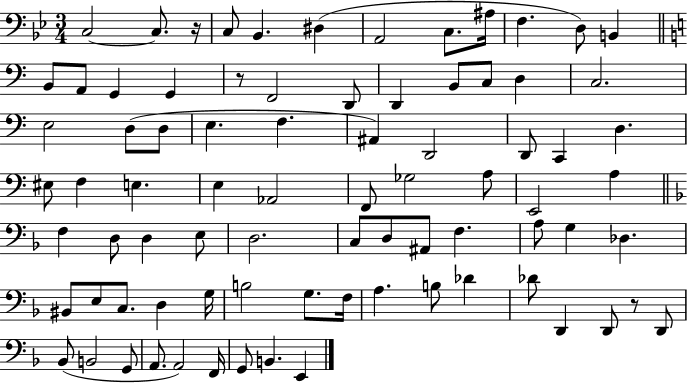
{
  \clef bass
  \numericTimeSignature
  \time 3/4
  \key bes \major
  c2~ c8. r16 | c8 bes,4. dis4( | a,2 c8. ais16 | f4. d8) b,4 | \break \bar "||" \break \key a \minor b,8 a,8 g,4 g,4 | r8 f,2 d,8 | d,4 b,8 c8 d4 | c2. | \break e2 d8( d8 | e4. f4. | ais,4) d,2 | d,8 c,4 d4. | \break eis8 f4 e4. | e4 aes,2 | f,8 ges2 a8 | e,2 a4 | \break \bar "||" \break \key f \major f4 d8 d4 e8 | d2. | c8 d8 ais,8 f4. | a8 g4 des4. | \break bis,8 e8 c8. d4 g16 | b2 g8. f16 | a4. b8 des'4 | des'8 d,4 d,8 r8 d,8 | \break bes,8( b,2 g,8 | a,8. a,2) f,16 | g,8 b,4. e,4 | \bar "|."
}